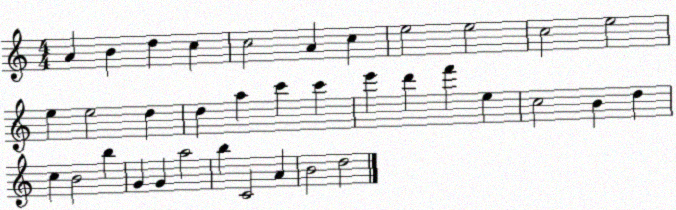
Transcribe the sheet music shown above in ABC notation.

X:1
T:
M:4/4
L:1/8
K:C
A2 B2 d2 c2 | c4 A2 c2 | e4 e4 | c4 e4 |
e2 e4 d2 | d2 a2 c'2 c'2 | e'2 d'2 f'2 e2 | c4 B2 d2 |
c2 B4 b2 | G2 G2 a4 | b2 C4 A2 | B4 d4 |]